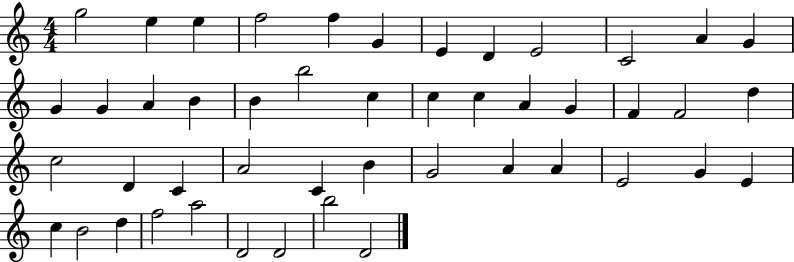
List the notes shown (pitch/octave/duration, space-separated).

G5/h E5/q E5/q F5/h F5/q G4/q E4/q D4/q E4/h C4/h A4/q G4/q G4/q G4/q A4/q B4/q B4/q B5/h C5/q C5/q C5/q A4/q G4/q F4/q F4/h D5/q C5/h D4/q C4/q A4/h C4/q B4/q G4/h A4/q A4/q E4/h G4/q E4/q C5/q B4/h D5/q F5/h A5/h D4/h D4/h B5/h D4/h